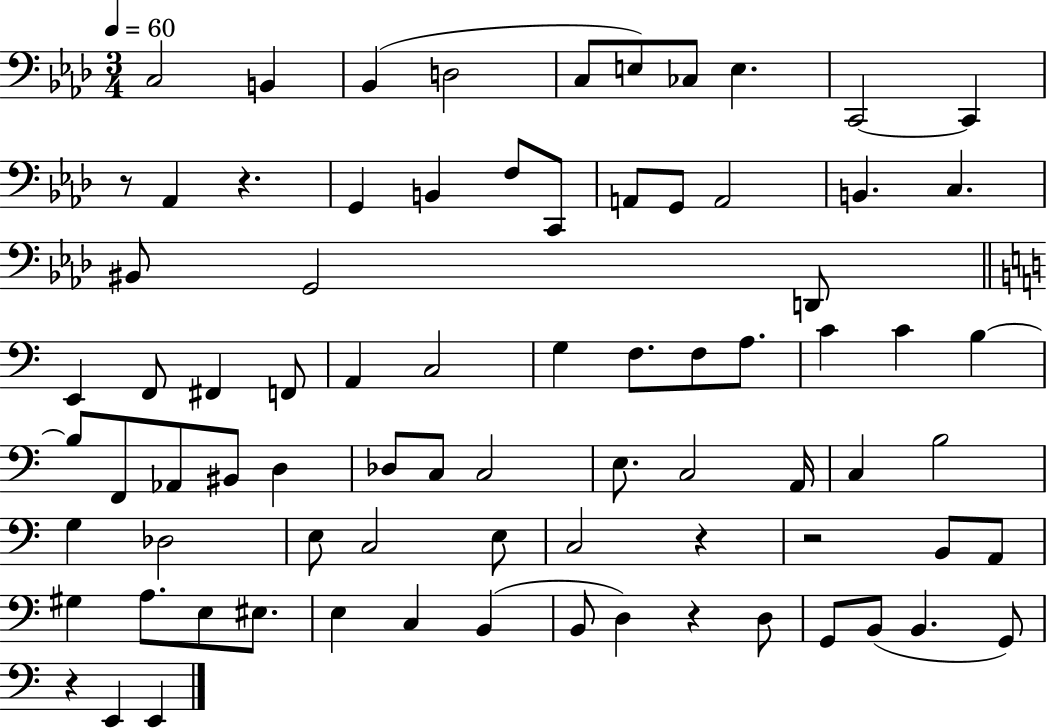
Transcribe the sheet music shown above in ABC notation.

X:1
T:
M:3/4
L:1/8
Q:1/4=60
K:Ab clef=bass
C,4 =B,,2 | (B,,2 =D,4 | C, =E,) _C, =E,3 | C,,4- C,,2 |
z A,,2 z3 | G,,2 =B,,2 F, C,, | =A,, G,, =A,,4 | =B,,3 C,3 |
^B,, G,,4 =D,, ||
K:C clef=bass
E,,2 F,, ^F,,2 =F,, | A,,2 C,4 | G,2 F,3/2 F, A,3/2 | C2 C2 B,2- |
B, F,, _A,, ^B,, D,2 | _D, C, C,4 | E,3/2 C,4 A,,/2 | C,2 B,4 |
G,2 _D,4 | E, C,4 E, | C,4 z2 | z4 B,, A,, |
^G,2 A,3/2 E, ^E,3/2 | E,2 C,2 (B,,2 | B,, D,2) z2 D, | G,, (B,, B,,3 G,,) |
z2 E,,2 E,,2 |]